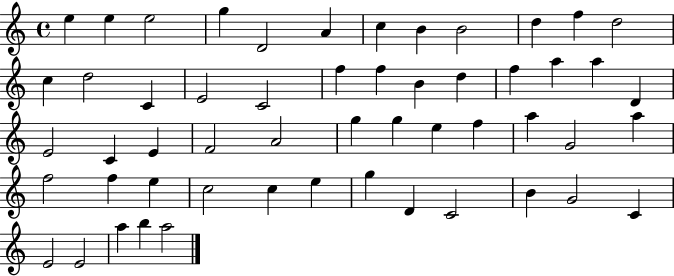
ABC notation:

X:1
T:
M:C
L:1/8
K:C
e2 e2 e4 | g2 D4 A2 | c2 B2 B4 | d2 f2 d4 |
c2 d4 C2 | E4 C4 | f2 f2 B2 d2 | f2 a2 a2 D2 |
E4 C2 E2 | F4 A4 | g2 g2 e2 f2 | a2 G4 a2 |
f4 f2 e2 | c4 c2 e2 | g2 D2 C4 | B2 G4 C2 |
E4 E4 | a2 b2 a4 |]